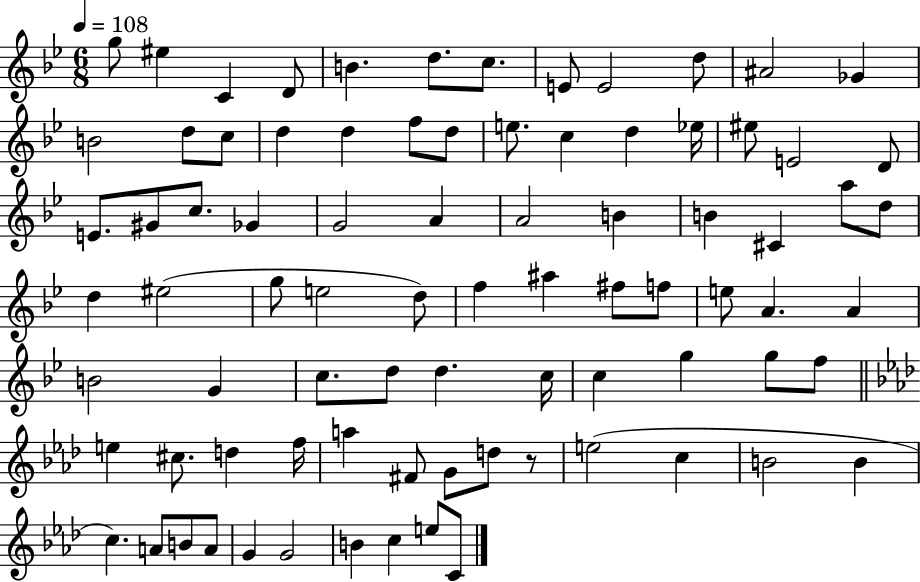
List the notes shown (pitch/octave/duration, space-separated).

G5/e E#5/q C4/q D4/e B4/q. D5/e. C5/e. E4/e E4/h D5/e A#4/h Gb4/q B4/h D5/e C5/e D5/q D5/q F5/e D5/e E5/e. C5/q D5/q Eb5/s E#5/e E4/h D4/e E4/e. G#4/e C5/e. Gb4/q G4/h A4/q A4/h B4/q B4/q C#4/q A5/e D5/e D5/q E#5/h G5/e E5/h D5/e F5/q A#5/q F#5/e F5/e E5/e A4/q. A4/q B4/h G4/q C5/e. D5/e D5/q. C5/s C5/q G5/q G5/e F5/e E5/q C#5/e. D5/q F5/s A5/q F#4/e G4/e D5/e R/e E5/h C5/q B4/h B4/q C5/q. A4/e B4/e A4/e G4/q G4/h B4/q C5/q E5/e C4/e